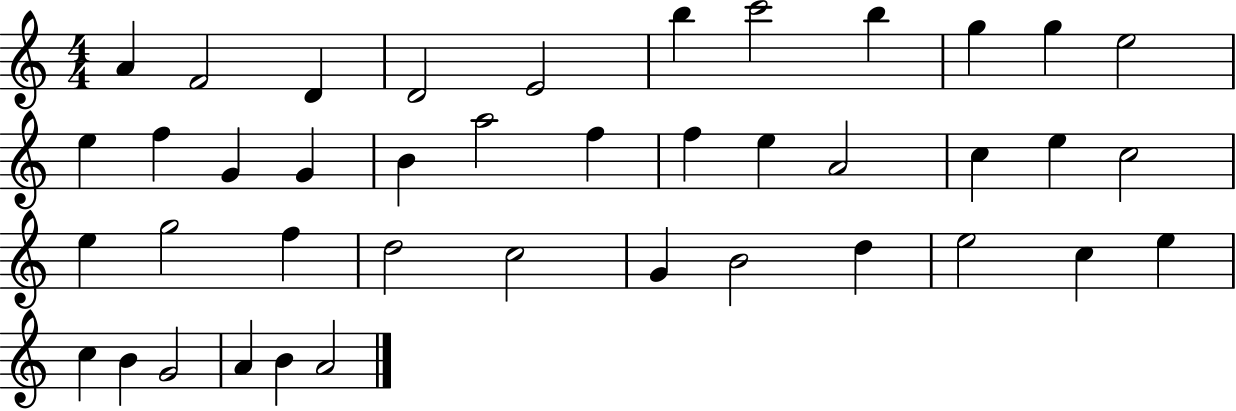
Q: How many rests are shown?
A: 0